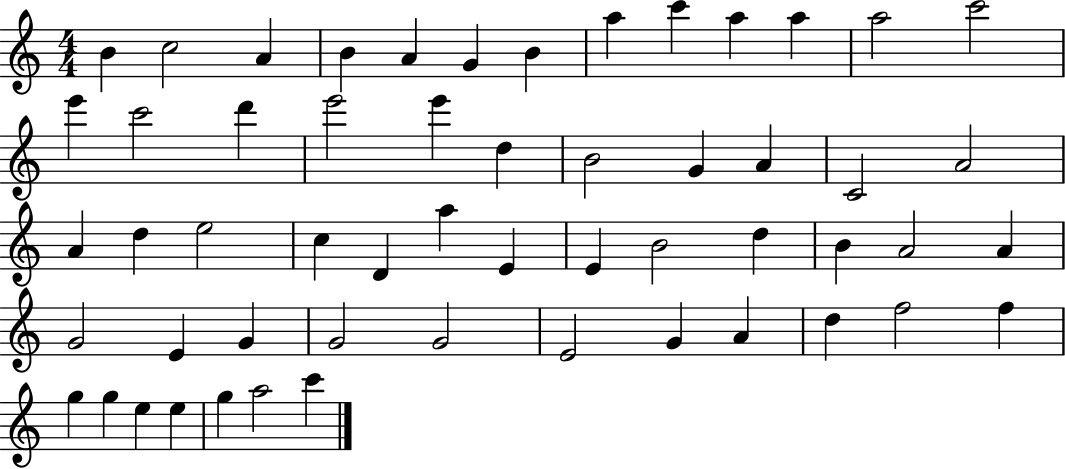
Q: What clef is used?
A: treble